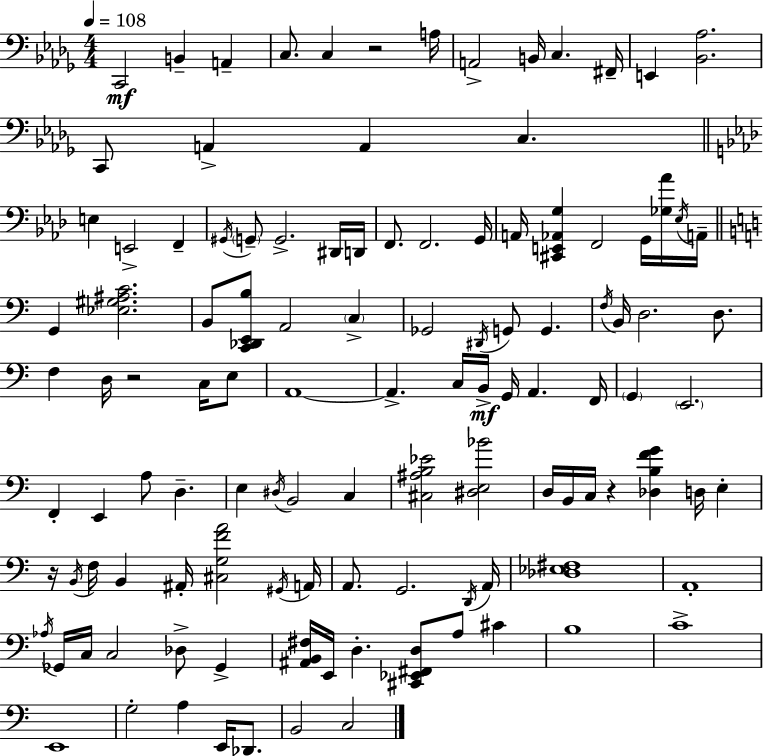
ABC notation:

X:1
T:
M:4/4
L:1/8
Q:1/4=108
K:Bbm clef=bass
!mf!C,,4 !tenuto!=B,,2 !tenuto!=A,,2 | C,3/2 C,2 z4 =A,/2 | !accent!=A,,4 =B,,/2 C,3 !tenuto!^F,,/2 | =E,,2 [B,,A,]6 |
C,, !accent!=A,,2 =A,,2 C,3 ||
K:Fm clef=bass
=E,2 !accent!=E,,4 !tenuto!F,,2 | {/^G,,/2} !tenuto!=G,, !accent!=G,,6 ^D,,/2 =D,,/2 | F,,3/2 F,,6 G,,/2 | =A,,/2 [^C,,=E,,_A,,G,]2 F,,4 G,,/2 [_G,_A]/2 {/_E,/2} !tenuto!=A,,/2 ||
K:Am clef=bass
G,,2 [_E,^G,^A,C]6 | B,, [C,,_D,,E,,B,] A,,4 !accent!C,2 | _G,,4 {/^D,,/2} =G,, =G,,3 | {/F,/2} B,,/2 D,6 D,3/2 |
F,2 D,/2 z4 C,/2 E, | A,,8- | !accent!A,,3 C,/2 !mf!!accent!B,,/2 G,,/2 A,,3 F,,/2 | G,,2 E,,6 |
.F,,2 E,,2 A, !tenuto!D,3 | E,2 {/^D,/2} B,,4 C,2 | [^C,^A,B,_E]4 [^D,=E,_B]4 | D,/2 B,,/2 C,/2 z2 [_D,B,FG]2 =D,/2 .E,2 |
z/2 {/B,,/2} F,/2 B,,2 .^A,,/2 [^C,G,F=A]4 {/^G,,/2} =A,,/2 | A,,3/2 G,,6 {/D,,/2} A,,/2 | [_D,_E,^F,]8 | .A,,8 |
{/_A,/2} _G,,/2 C,/2 C,4 !accent!_D, !accent!_G,,2 | [^A,,B,,^F,]/2 E,,/2 .D,3 [^C,,_E,,^F,,D,] =A, ^C2 | B,8 | !accent!C8 |
E,,8 | .G,4 A,2 E,,/2 _D,,3/2 | B,,4 C,4 |]